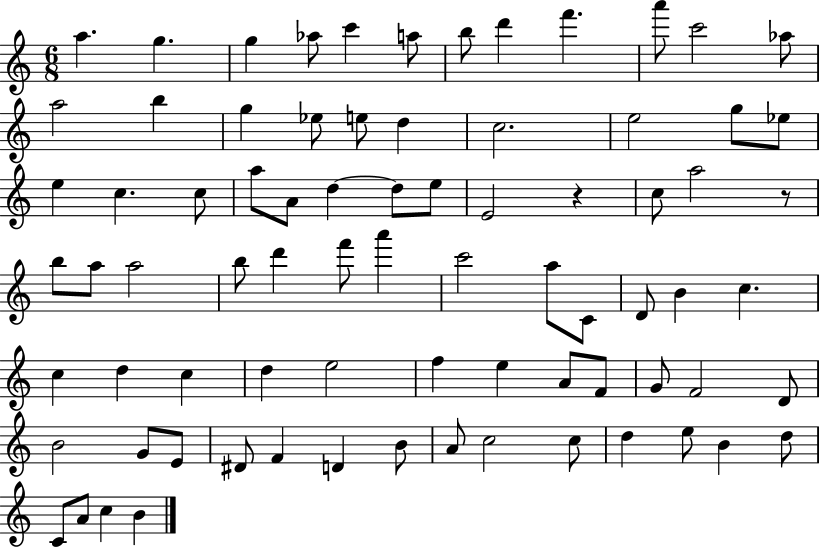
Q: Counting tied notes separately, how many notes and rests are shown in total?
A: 78